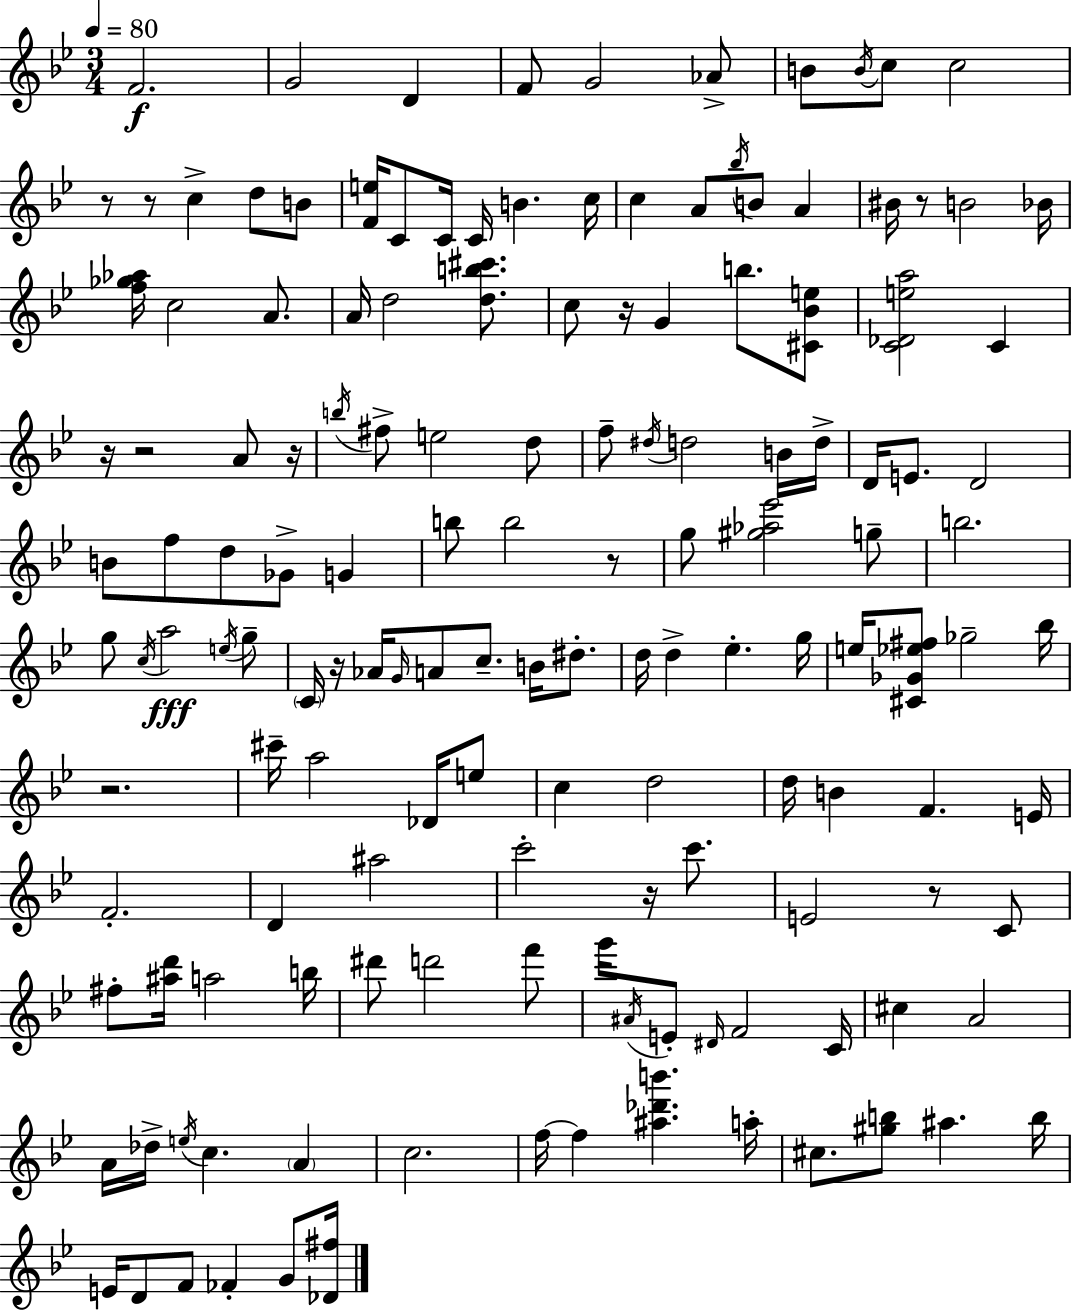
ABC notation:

X:1
T:
M:3/4
L:1/8
Q:1/4=80
K:Gm
!f!F6 | G4 D2 | F G4 !accent!_A | =B {/=B/2} c c4 |
z z !accent!c2 d =B | [F=e]/2 C C/2 C/2 =B3 c/2 | c2 A {/b/2} =B A2 | ^B/2 z =B4 _B/2 |
[f_g_a]/2 c4 =A3/2 | A/2 d4 [d=b^c']3/2 | c z/2 G2 =b3/2 [^C_B=e] | [C_D=ea]4 C2 |
z/2 z4 A z/2 | {/=b/2} !accent!^f =e4 d | !tenuto!f {/^d/2} =d4 =B/2 !accent!=d/2 | D/2 =E3/2 D4 |
=B f d !accent!_G =G2 | =b =b4 z | g [^g_ae']4 !tenuto!=g | =b6 |
g {/c/2} !fff!a4 {/=e/2} !tenuto!g | C/2 z/2 _A/2 {G/2} =A !tenuto!c3/2 =B/2 .^d3/2 | d/2 !accent!d2 .e3 g/2 | =e/2 [^C_G_e^f] !tenuto!_g4 b/2 |
z6 | !tenuto!^c'/2 a4 _D/2 =e | c2 d4 | d/2 =B2 F3 =E/2 |
.F6 | D2 ^a4 | .c'4 z/2 c'3/2 | =E4 z C |
.^f [^ad']/2 =a4 =b/2 | ^d' =d'4 f' | g'/2 {/^A/2} .=E {^D/2} F4 C/2 | ^c2 A4 |
A/2 !accent!_d/2 {/=e/2} c3 A2 | c6 | f/2- f2 [^a_d'=b']3 .=a/2 | ^c3/2 [^g=b] ^a3 =b/2 |
=E/2 D F ._F2 G [_D^f]/2 |]